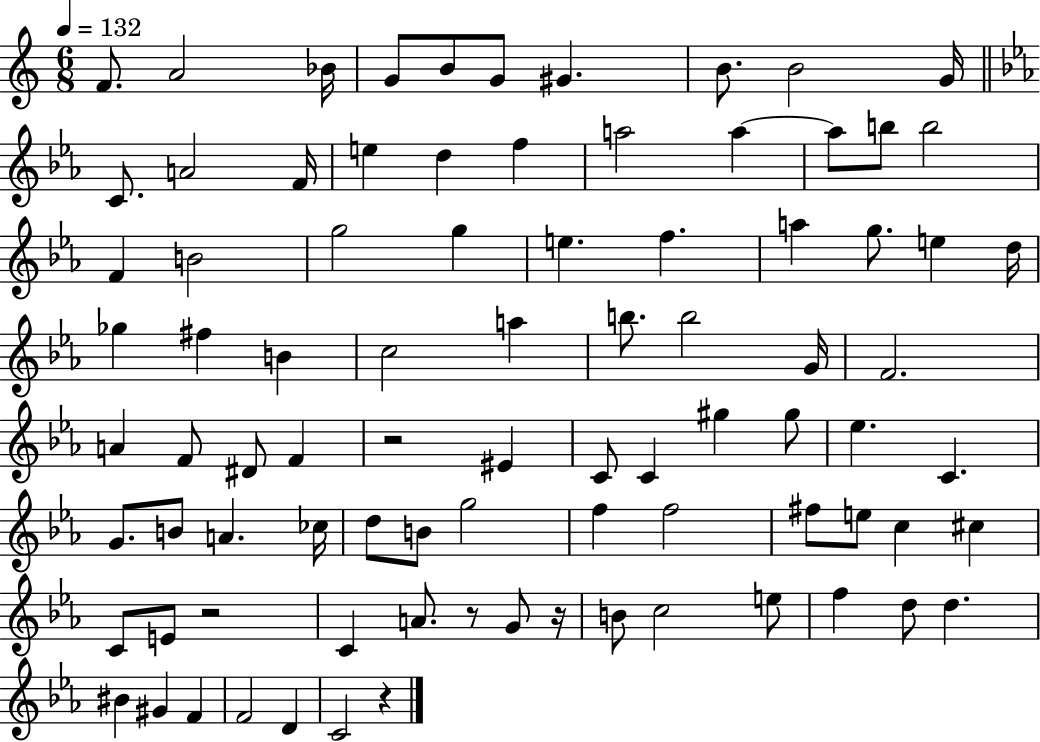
X:1
T:
M:6/8
L:1/8
Q:1/4=132
K:C
F3/2 A4 _B/2 | G B G ^G3 | B3/2 B4 G/2 ||
K:Eb
C3/2 =A4 F/2 | =e2 d2 f2 | =a4 =a2- | =a =b =b4 |
F2 =B4 | g4 g2 | =e3 f3 | =a2 g3/2 =e2 d/2 |
_g2 ^f2 =B2 | c4 =a2 | =b3/2 =b4 G/2 | F6 |
=A2 F ^D F2 | z4 ^E2 | C C2 ^g2 ^g | e3 C3 |
G3/2 =B =A3 _c/2 | d =B g4 | f2 f4 | ^f =e c2 ^c2 |
C =E z4 | C2 =A3/2 z G z/2 | =B c4 =e | f2 d d3 |
^B2 ^G2 F2 | F4 D2 | C4 z2 |]